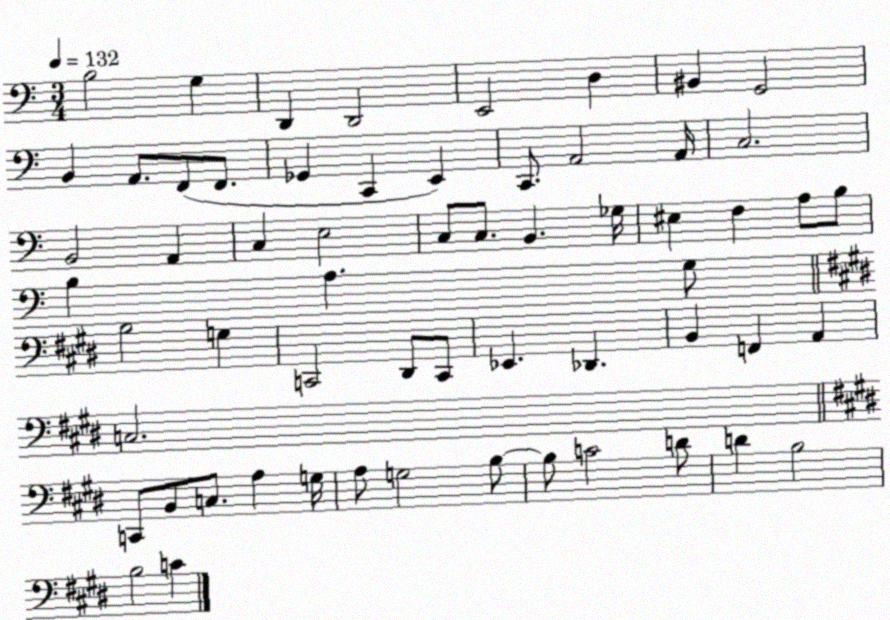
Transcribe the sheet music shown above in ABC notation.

X:1
T:
M:3/4
L:1/8
Q:1/4=132
K:C clef=bass
B,4 G,2 | D,,2 D,,4 | E,,4 D,2 | ^B,,2 G,,4 |
B,,2 A,,3/2 (F,, F,,3/2 | _G,,2 C,,2 E,,2) | C,,3/2 A,,4 A,,/2 | C,6 |
B,,4 A,,2 | C,2 E,4 | C, C,3/2 B,,3 _G,/2 | ^E,2 F,2 A, B, |
B,2 A,3 G, ||
K:E clef=bass
B,4 =G,2 | =C,,4 D,, =C,, | _E,,3 _D,,3 | B,,2 =F,,2 A,,2 |
=C,6 ||
K:E clef=bass
=C,, B,, =C,3/2 A,2 =G,/2 | A, =G,4 B,- | B, =C4 =D | =D2 B,4 |
B,4 =C2 |]